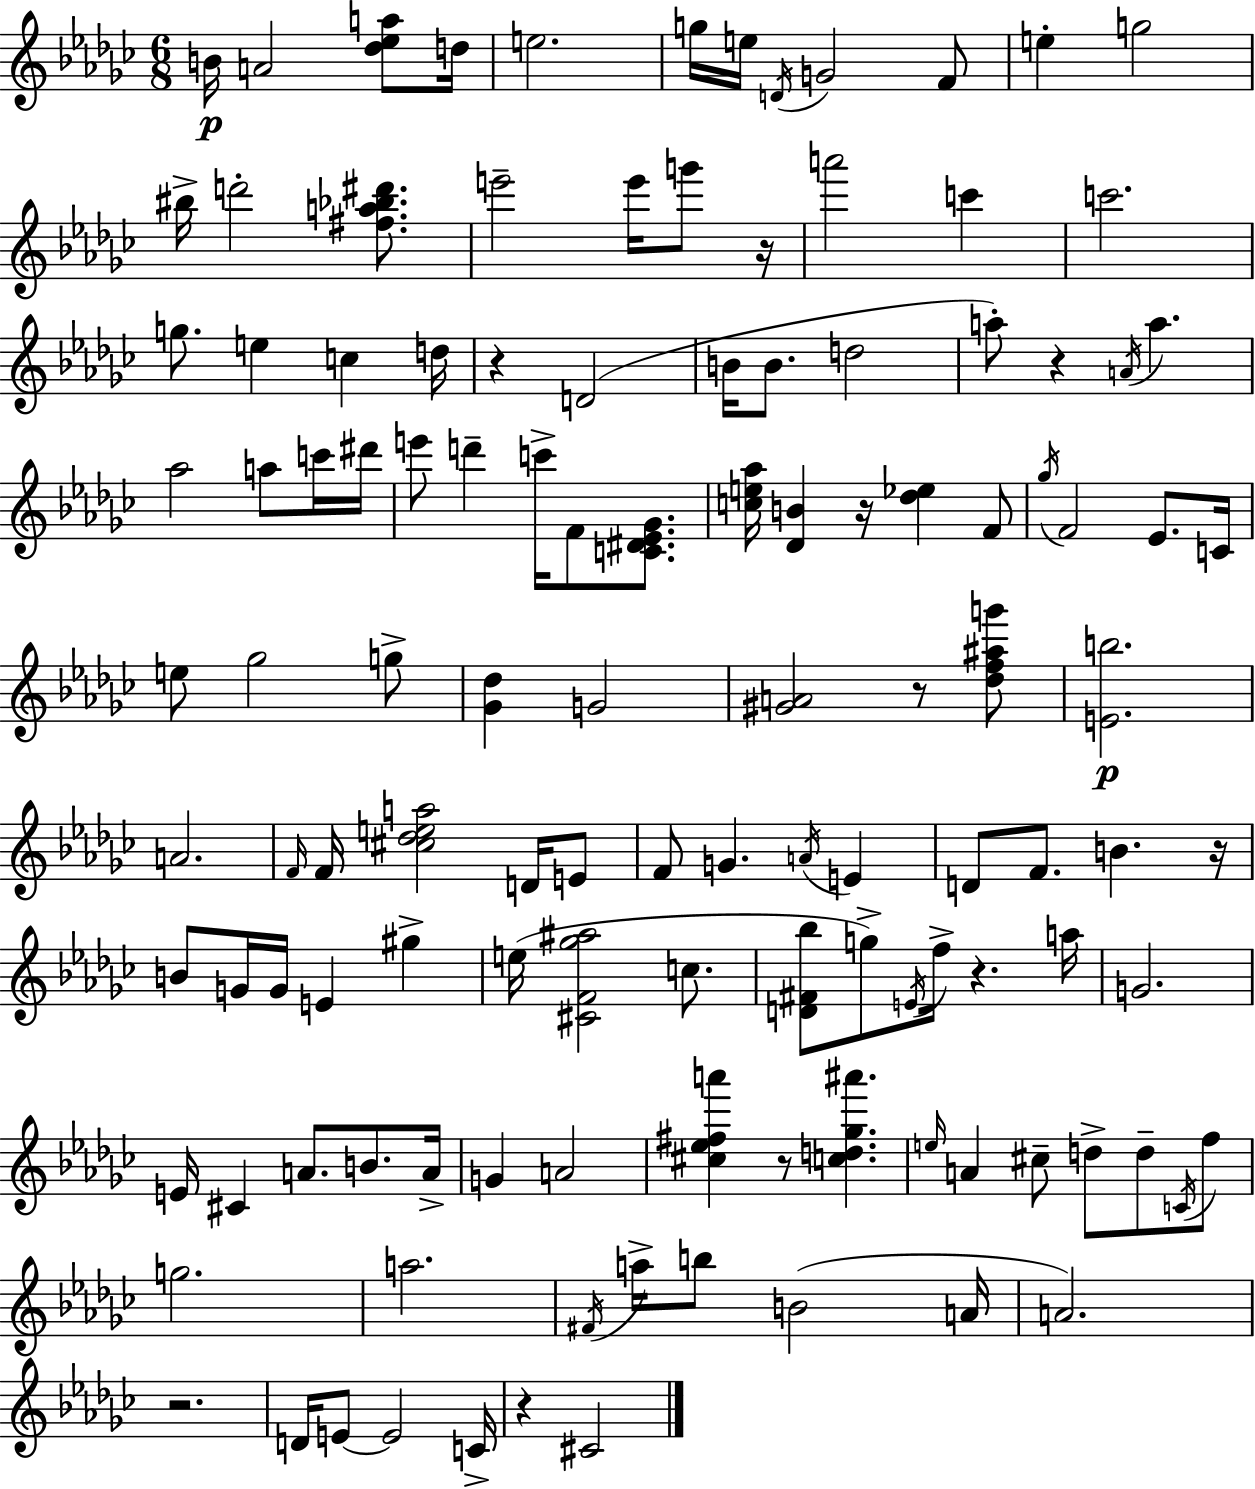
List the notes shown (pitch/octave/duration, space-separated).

B4/s A4/h [Db5,Eb5,A5]/e D5/s E5/h. G5/s E5/s {D4/s} G4/h F4/e E5/q G5/h B#5/s D6/h [F#5,A5,Bb5,D#6]/e. E6/h E6/s G6/e R/s A6/h C6/q C6/h. G5/e. E5/q C5/q D5/s R/q D4/h B4/s B4/e. D5/h A5/e R/q {A4/s} A5/q. Ab5/h A5/e C6/s D#6/s E6/e D6/q C6/s F4/e [C4,D#4,Eb4,Gb4]/e. [C5,E5,Ab5]/s [Db4,B4]/q R/s [Db5,Eb5]/q F4/e {Gb5/s} F4/h Eb4/e. C4/s E5/e Gb5/h G5/e [Gb4,Db5]/q G4/h [G#4,A4]/h R/e [Db5,F5,A#5,G6]/e [E4,B5]/h. A4/h. {F4/s} F4/s [C#5,Db5,E5,A5]/h D4/s E4/e F4/e G4/q. {A4/s} E4/q D4/e F4/e. B4/q. R/s B4/e G4/s G4/s E4/q G#5/q E5/s [C#4,F4,Gb5,A#5]/h C5/e. [D4,F#4,Bb5]/e G5/e {E4/s} F5/s R/q. A5/s G4/h. E4/s C#4/q A4/e. B4/e. A4/s G4/q A4/h [C#5,Eb5,F#5,A6]/q R/e [C5,D5,Gb5,A#6]/q. {E5/s} A4/q C#5/e D5/e D5/e {C4/s} F5/e G5/h. A5/h. {F#4/s} A5/s B5/e B4/h A4/s A4/h. R/h. D4/s E4/e E4/h C4/s R/q C#4/h